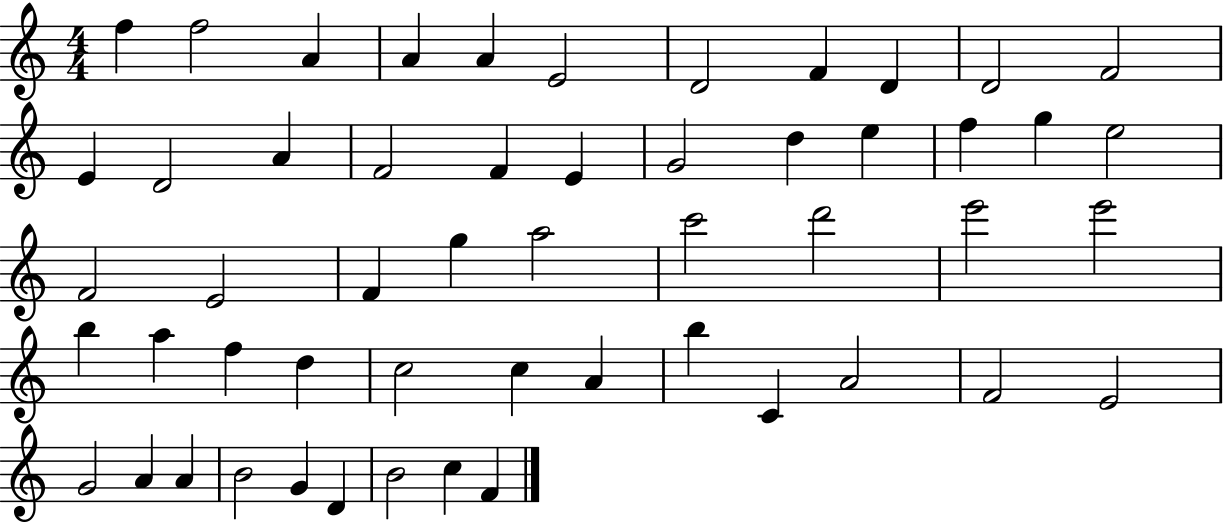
F5/q F5/h A4/q A4/q A4/q E4/h D4/h F4/q D4/q D4/h F4/h E4/q D4/h A4/q F4/h F4/q E4/q G4/h D5/q E5/q F5/q G5/q E5/h F4/h E4/h F4/q G5/q A5/h C6/h D6/h E6/h E6/h B5/q A5/q F5/q D5/q C5/h C5/q A4/q B5/q C4/q A4/h F4/h E4/h G4/h A4/q A4/q B4/h G4/q D4/q B4/h C5/q F4/q